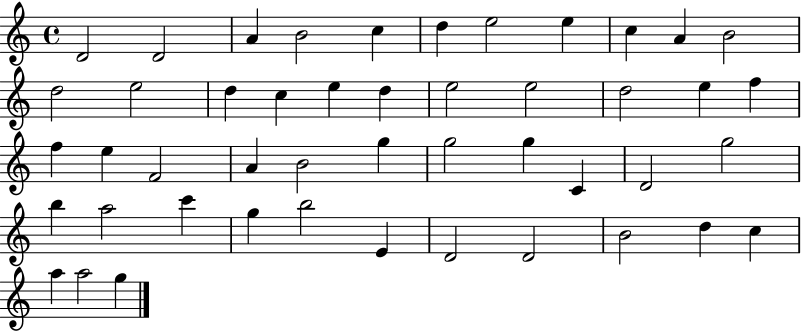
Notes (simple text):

D4/h D4/h A4/q B4/h C5/q D5/q E5/h E5/q C5/q A4/q B4/h D5/h E5/h D5/q C5/q E5/q D5/q E5/h E5/h D5/h E5/q F5/q F5/q E5/q F4/h A4/q B4/h G5/q G5/h G5/q C4/q D4/h G5/h B5/q A5/h C6/q G5/q B5/h E4/q D4/h D4/h B4/h D5/q C5/q A5/q A5/h G5/q